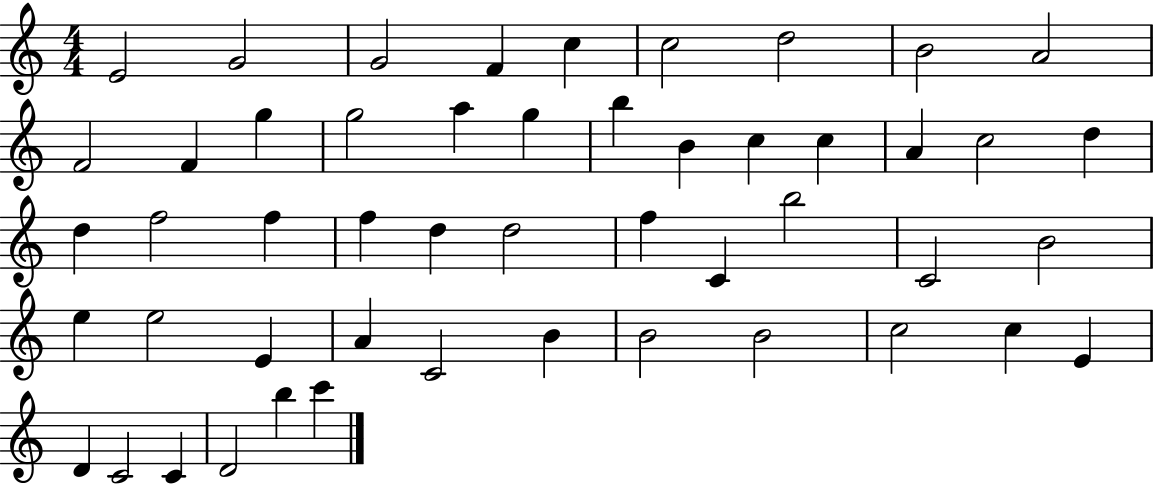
X:1
T:
M:4/4
L:1/8
K:C
E4 G4 | G4 F2 c2 | c4 d4 | B4 A4 |
F4 F2 g2 | g4 a2 g2 | b2 B2 c2 c2 | A2 c4 d2 |
d2 f4 f2 | f2 d2 d4 | f2 C2 b4 | C4 B4 |
e2 e4 E2 | A2 C4 B2 | B4 B4 | c4 c2 E2 |
D2 C4 C2 | D4 b2 c'2 |]